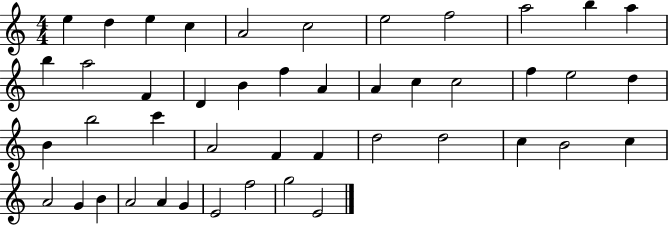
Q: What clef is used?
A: treble